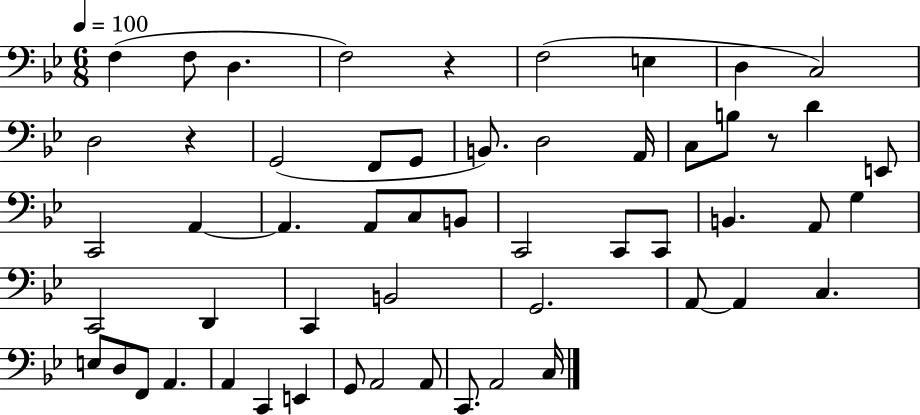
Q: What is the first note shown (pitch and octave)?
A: F3